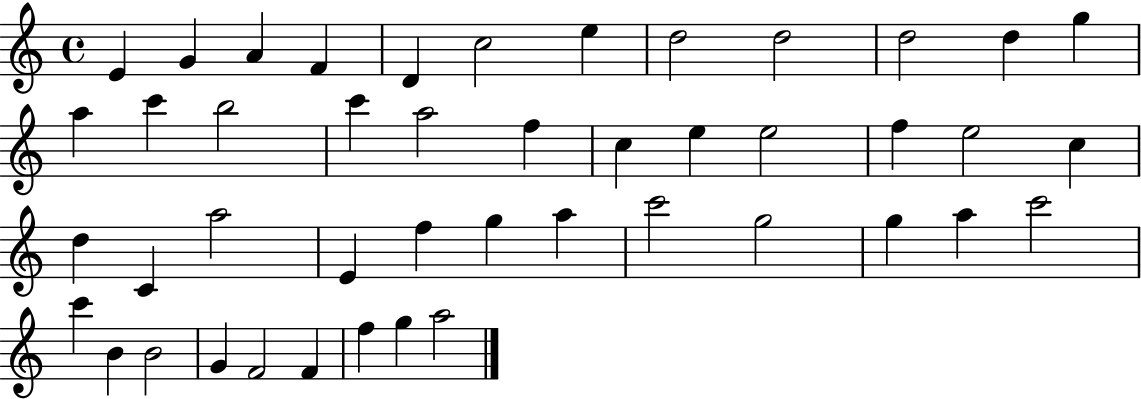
E4/q G4/q A4/q F4/q D4/q C5/h E5/q D5/h D5/h D5/h D5/q G5/q A5/q C6/q B5/h C6/q A5/h F5/q C5/q E5/q E5/h F5/q E5/h C5/q D5/q C4/q A5/h E4/q F5/q G5/q A5/q C6/h G5/h G5/q A5/q C6/h C6/q B4/q B4/h G4/q F4/h F4/q F5/q G5/q A5/h